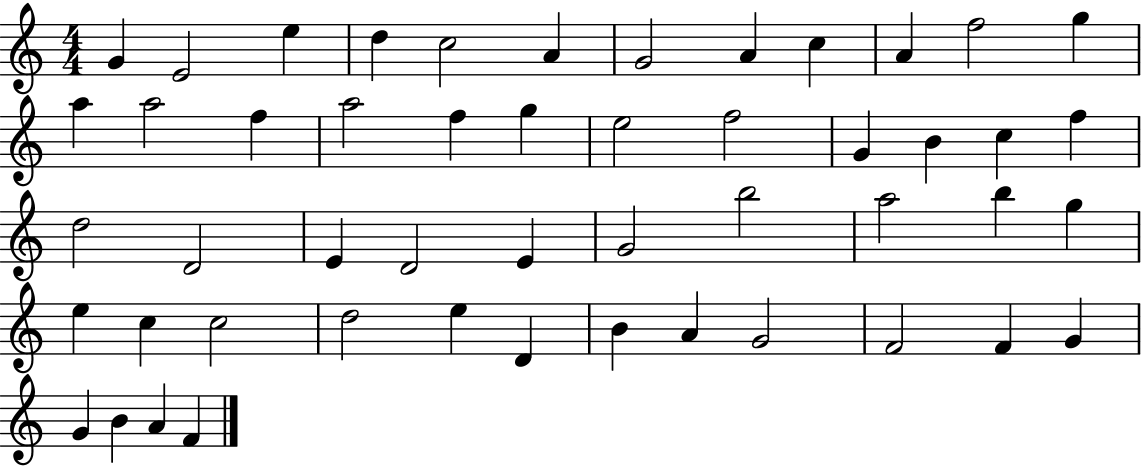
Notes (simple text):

G4/q E4/h E5/q D5/q C5/h A4/q G4/h A4/q C5/q A4/q F5/h G5/q A5/q A5/h F5/q A5/h F5/q G5/q E5/h F5/h G4/q B4/q C5/q F5/q D5/h D4/h E4/q D4/h E4/q G4/h B5/h A5/h B5/q G5/q E5/q C5/q C5/h D5/h E5/q D4/q B4/q A4/q G4/h F4/h F4/q G4/q G4/q B4/q A4/q F4/q